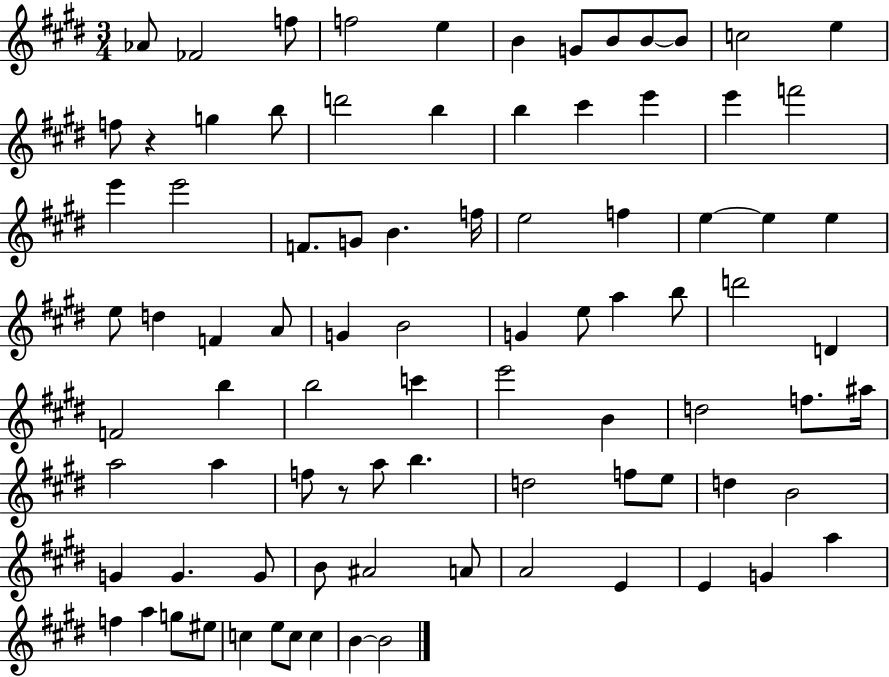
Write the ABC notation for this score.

X:1
T:
M:3/4
L:1/8
K:E
_A _F4 =f | =f4 e2 | B2 =G B B- B | =c4 e2 |
=f z2 =g2 b | =d'4 b2 | b2 c'2 e'2 | e'2 =f'4 |
e'2 e'4 | =F3/2 =G B3 =f/2 | e4 =f2 | e2- e2 e2 |
e =d2 =F2 A | =G2 B4 | =G2 e a2 b | =d'4 =D2 |
=F4 b2 | b4 =c'2 | e'4 B2 | =d4 =f3/2 ^a/2 |
a4 a2 | =f z a b3 | =d4 =f e | =d2 B4 |
=G2 =G3 =G | B ^A4 =A | A4 E2 | E2 =G2 a2 |
=f2 a2 =g ^e | =c2 e =c =c2 | B2- B4 |]